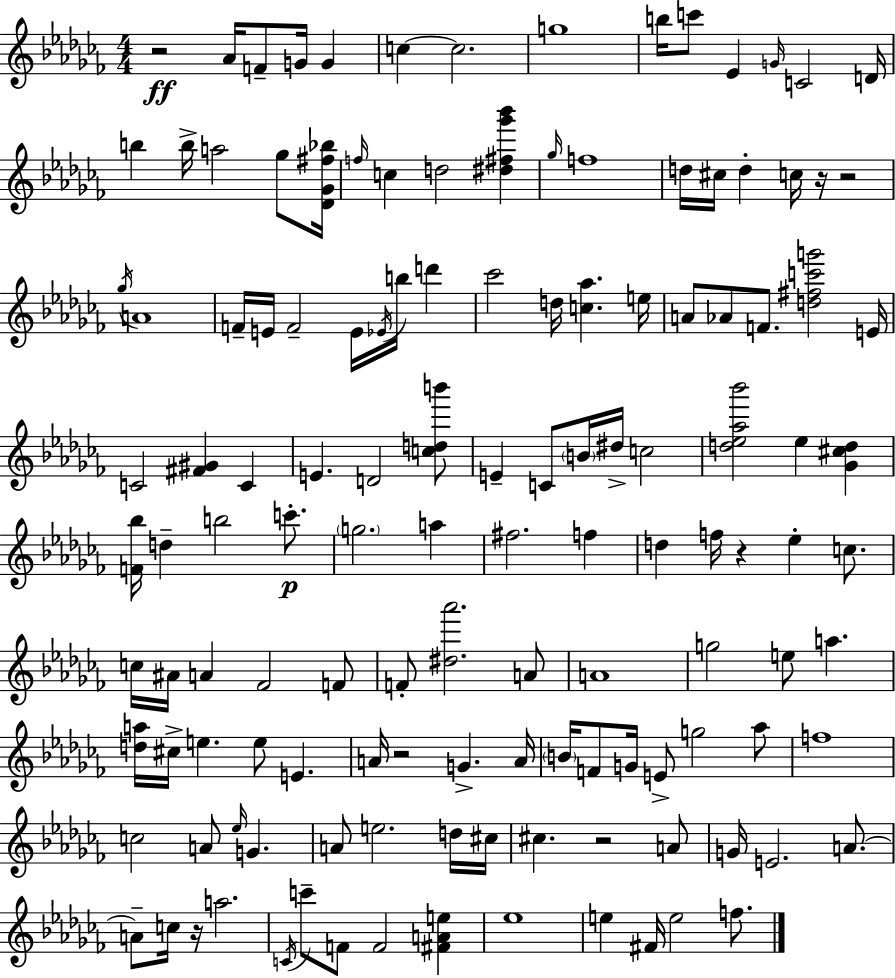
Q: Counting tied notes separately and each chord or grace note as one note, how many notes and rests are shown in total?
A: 132